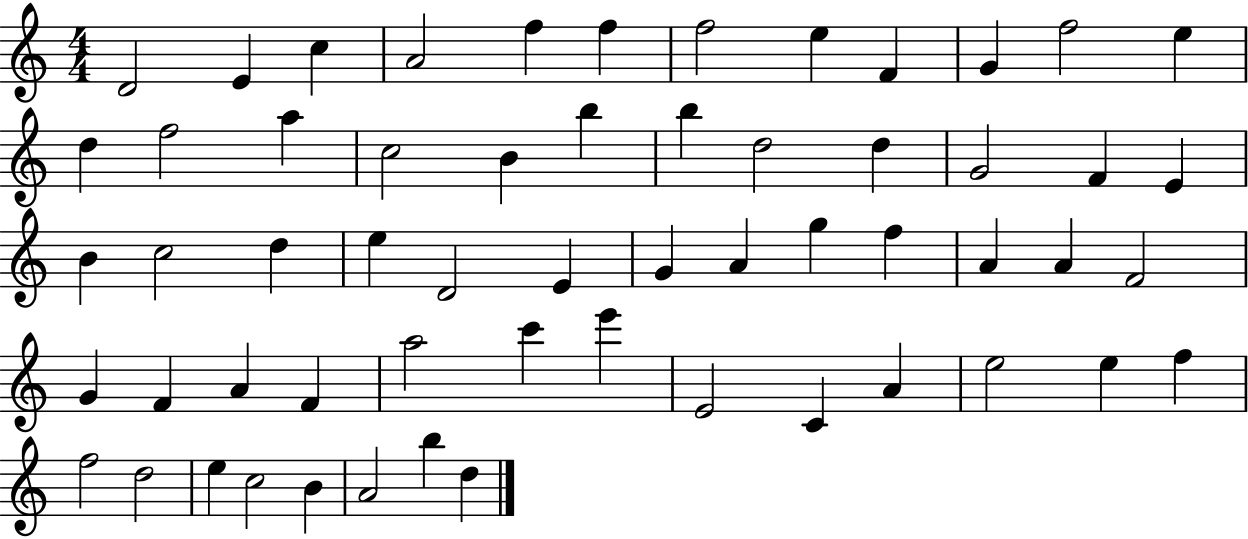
D4/h E4/q C5/q A4/h F5/q F5/q F5/h E5/q F4/q G4/q F5/h E5/q D5/q F5/h A5/q C5/h B4/q B5/q B5/q D5/h D5/q G4/h F4/q E4/q B4/q C5/h D5/q E5/q D4/h E4/q G4/q A4/q G5/q F5/q A4/q A4/q F4/h G4/q F4/q A4/q F4/q A5/h C6/q E6/q E4/h C4/q A4/q E5/h E5/q F5/q F5/h D5/h E5/q C5/h B4/q A4/h B5/q D5/q